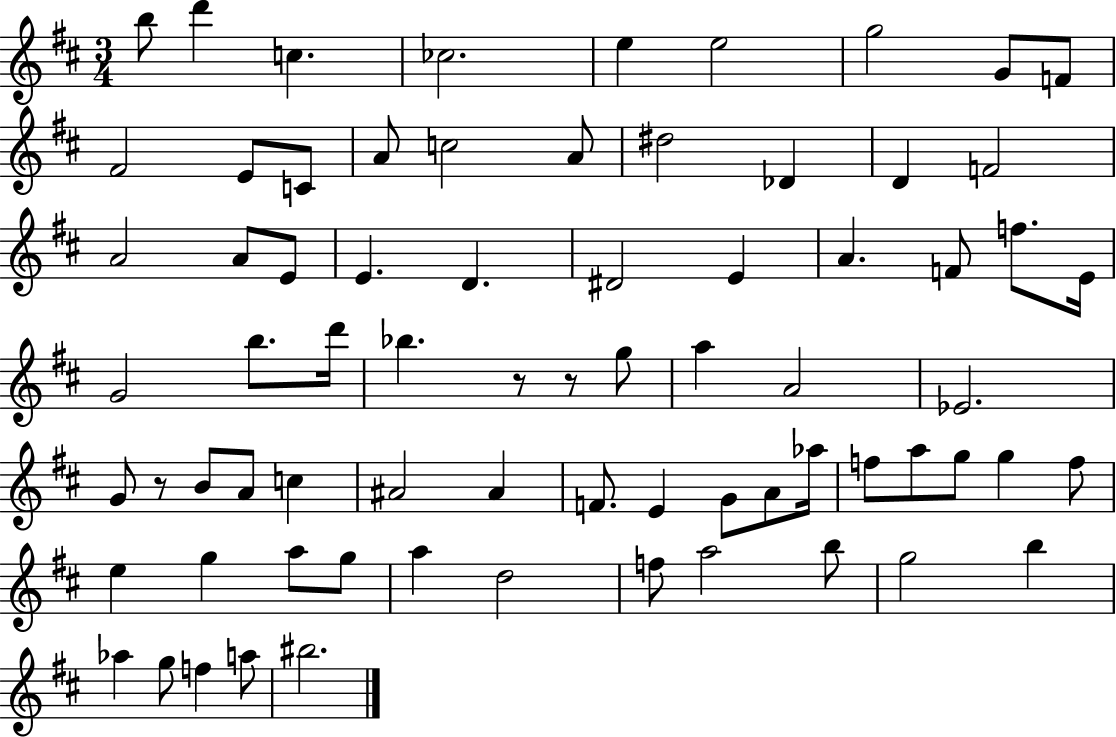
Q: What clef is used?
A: treble